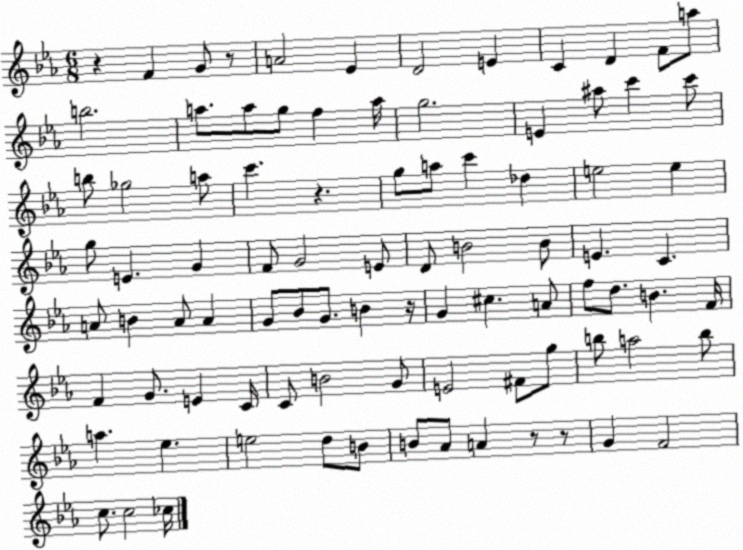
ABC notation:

X:1
T:
M:6/8
L:1/8
K:Eb
z2 F2 G z | =A4 E2 | D4 =E2 | C2 D2 F =a |
=b6 | =a3/2 =a g f2 =a/2 | g6 | =E2 ^a c'2 c' |
=b _g4 =a | c'3 z3 | g =a c'2 _d2 | =e4 =e2 |
g =E3 G2 | F G4 =E | D =B4 =B | =E3 C3 |
=A =B2 =A =A2 | G B G3/2 =B2 z/2 | G2 ^c3 =A | f d3/2 =B3 F/2 |
F2 G3/2 =E2 C/2 | C =B4 G | =E4 ^F g | =b =a4 =b |
=a3 e3 | =e4 d =B | =B A =A2 z z | G2 F4 |
c3/2 c4 _c/2 |]